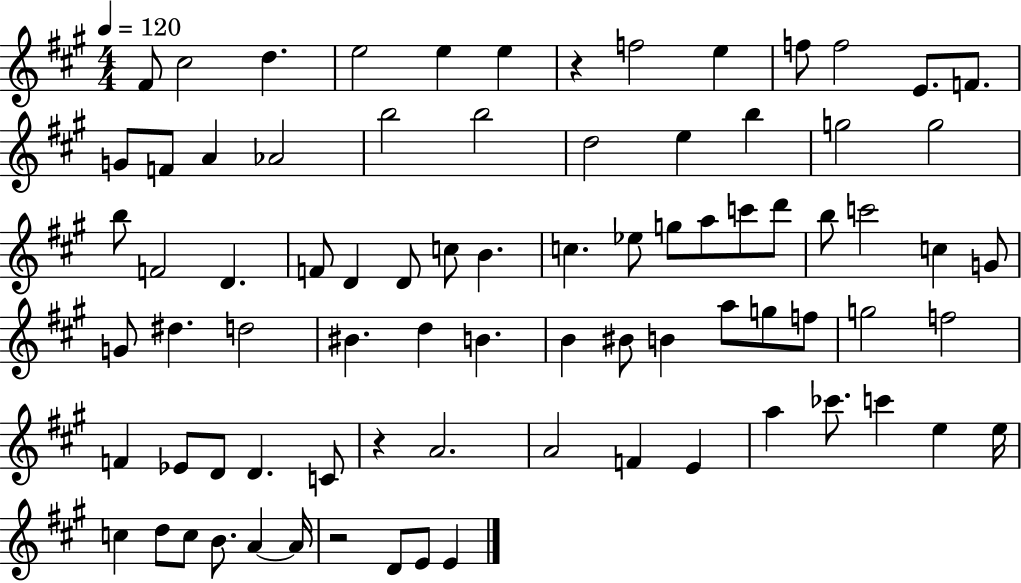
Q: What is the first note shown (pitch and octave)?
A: F#4